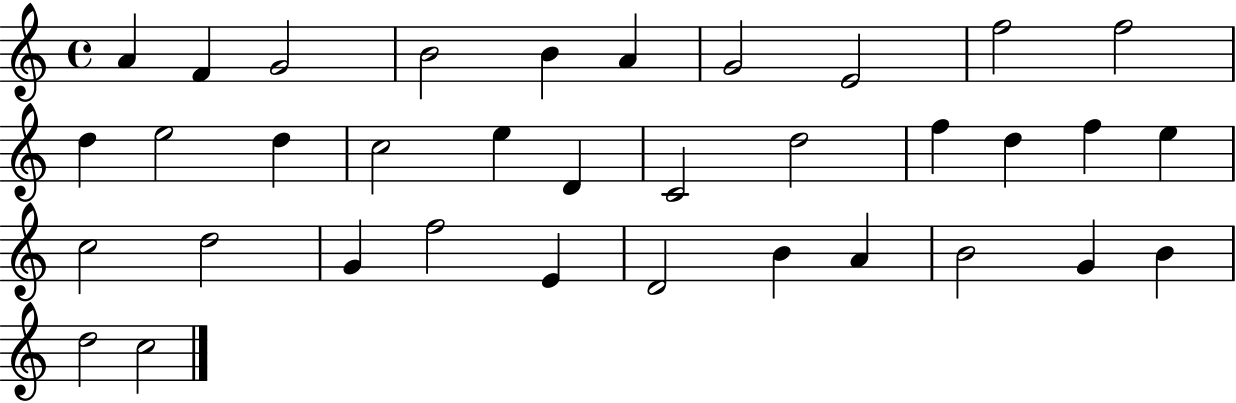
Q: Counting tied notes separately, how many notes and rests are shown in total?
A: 35